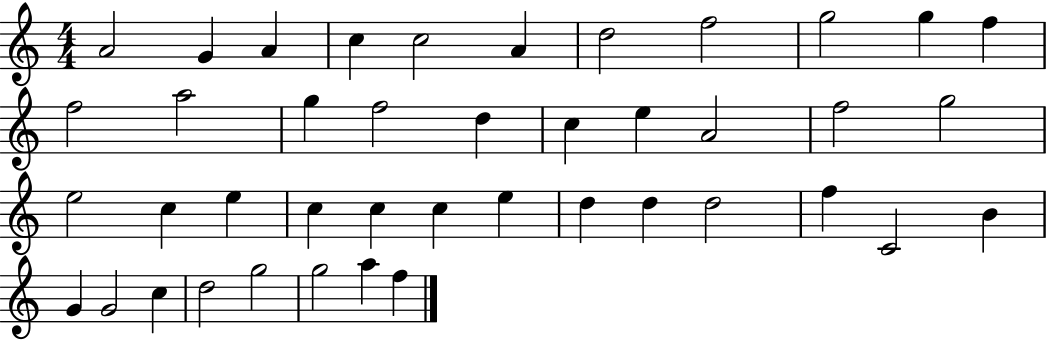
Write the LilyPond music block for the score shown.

{
  \clef treble
  \numericTimeSignature
  \time 4/4
  \key c \major
  a'2 g'4 a'4 | c''4 c''2 a'4 | d''2 f''2 | g''2 g''4 f''4 | \break f''2 a''2 | g''4 f''2 d''4 | c''4 e''4 a'2 | f''2 g''2 | \break e''2 c''4 e''4 | c''4 c''4 c''4 e''4 | d''4 d''4 d''2 | f''4 c'2 b'4 | \break g'4 g'2 c''4 | d''2 g''2 | g''2 a''4 f''4 | \bar "|."
}